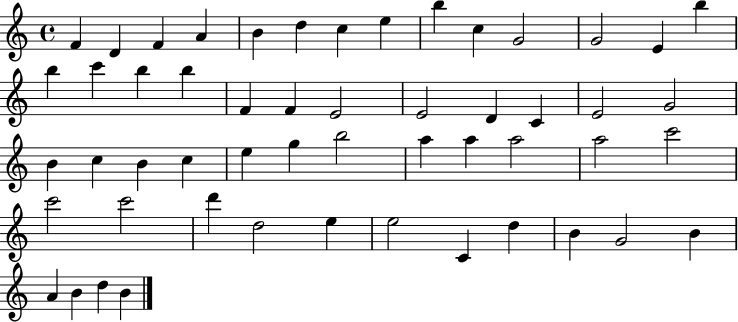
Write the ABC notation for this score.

X:1
T:
M:C
L:1/8
K:C
F2 D2 F2 A2 | B2 d2 c2 e2 | b2 c2 G4 | G4 E2 b2 |
b2 c'2 b2 b2 | F2 F2 E4 | E4 D2 C2 | E4 G4 |
B2 c2 B2 c2 | e2 g2 b4 | a2 a2 a4 | a4 c'4 |
c'4 c'4 | d'2 d4 e2 | e4 C2 d2 | B2 G4 B2 |
A2 B2 d2 B2 |]